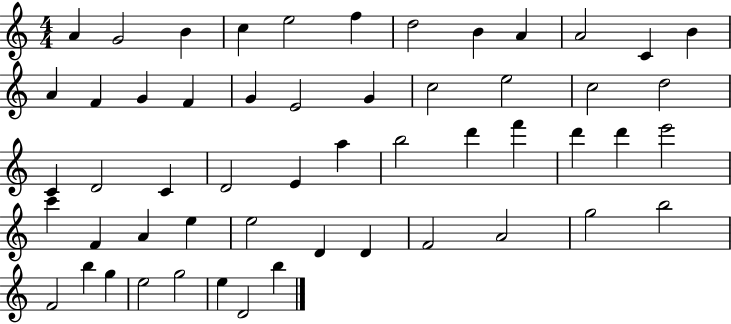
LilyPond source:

{
  \clef treble
  \numericTimeSignature
  \time 4/4
  \key c \major
  a'4 g'2 b'4 | c''4 e''2 f''4 | d''2 b'4 a'4 | a'2 c'4 b'4 | \break a'4 f'4 g'4 f'4 | g'4 e'2 g'4 | c''2 e''2 | c''2 d''2 | \break c'4 d'2 c'4 | d'2 e'4 a''4 | b''2 d'''4 f'''4 | d'''4 d'''4 e'''2 | \break c'''4 f'4 a'4 e''4 | e''2 d'4 d'4 | f'2 a'2 | g''2 b''2 | \break f'2 b''4 g''4 | e''2 g''2 | e''4 d'2 b''4 | \bar "|."
}